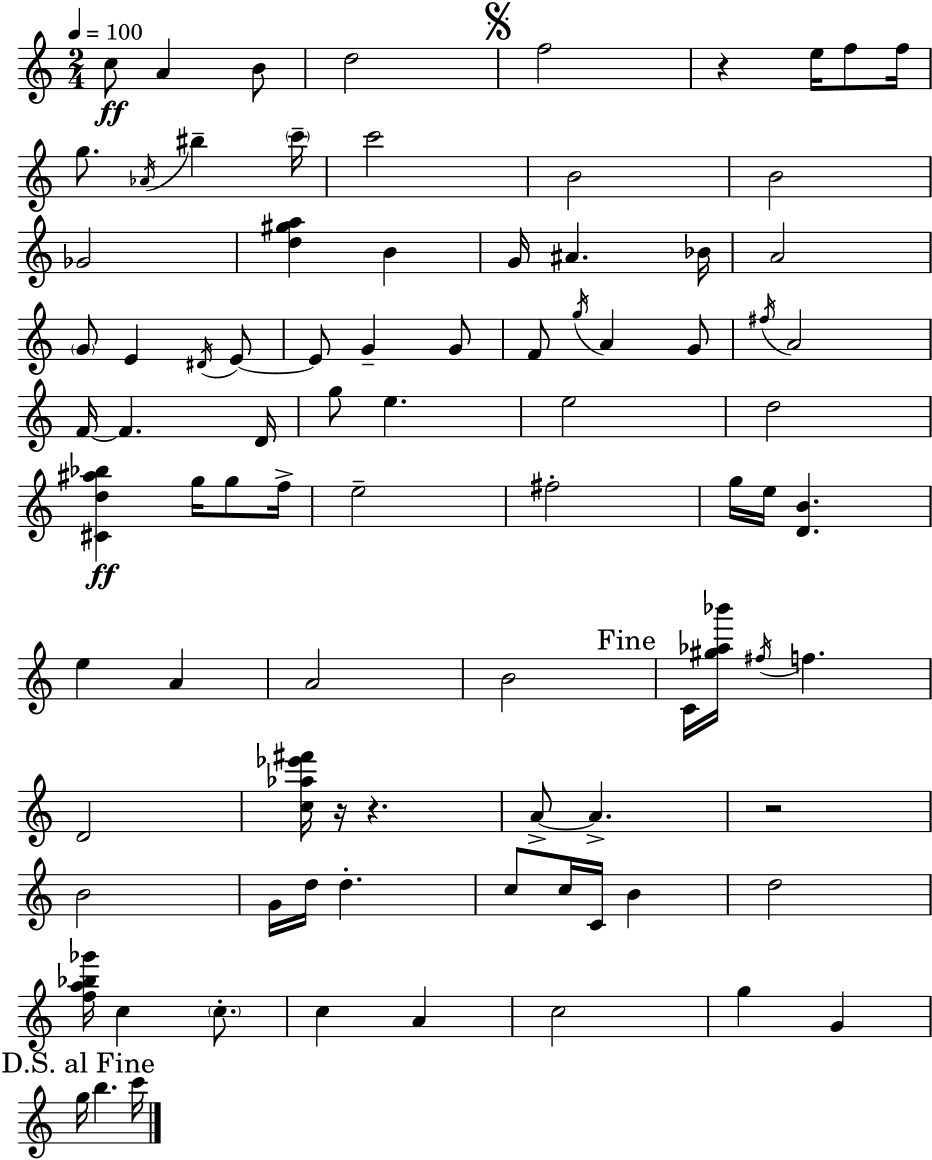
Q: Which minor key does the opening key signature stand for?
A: A minor